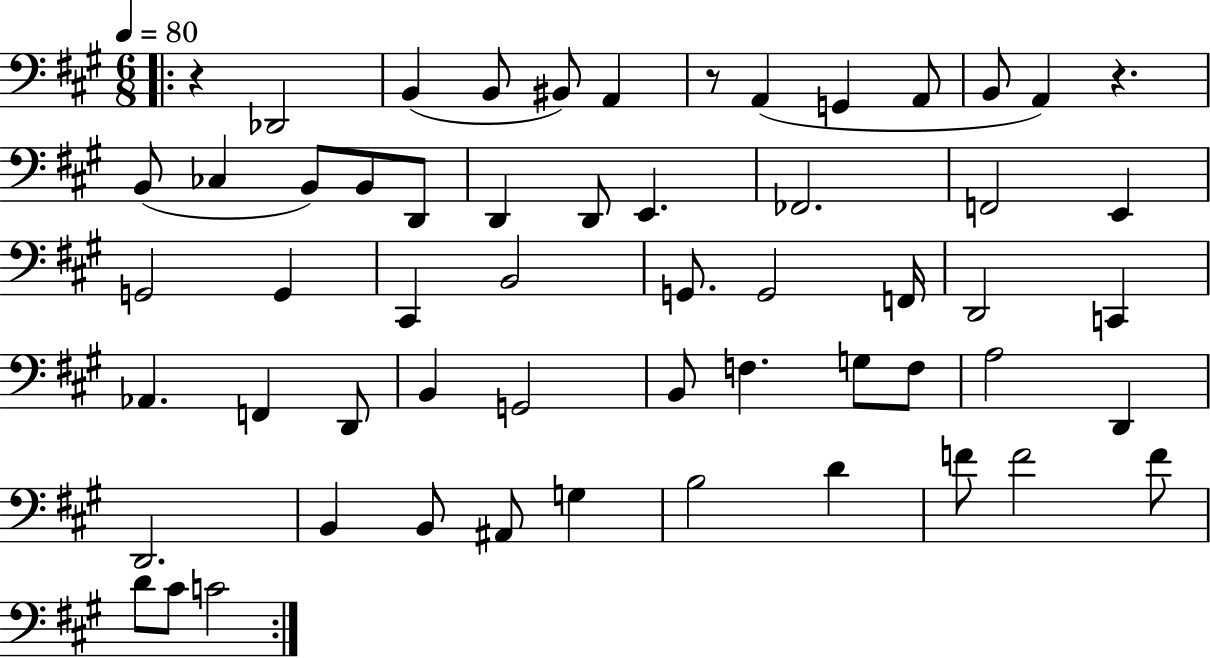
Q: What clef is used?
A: bass